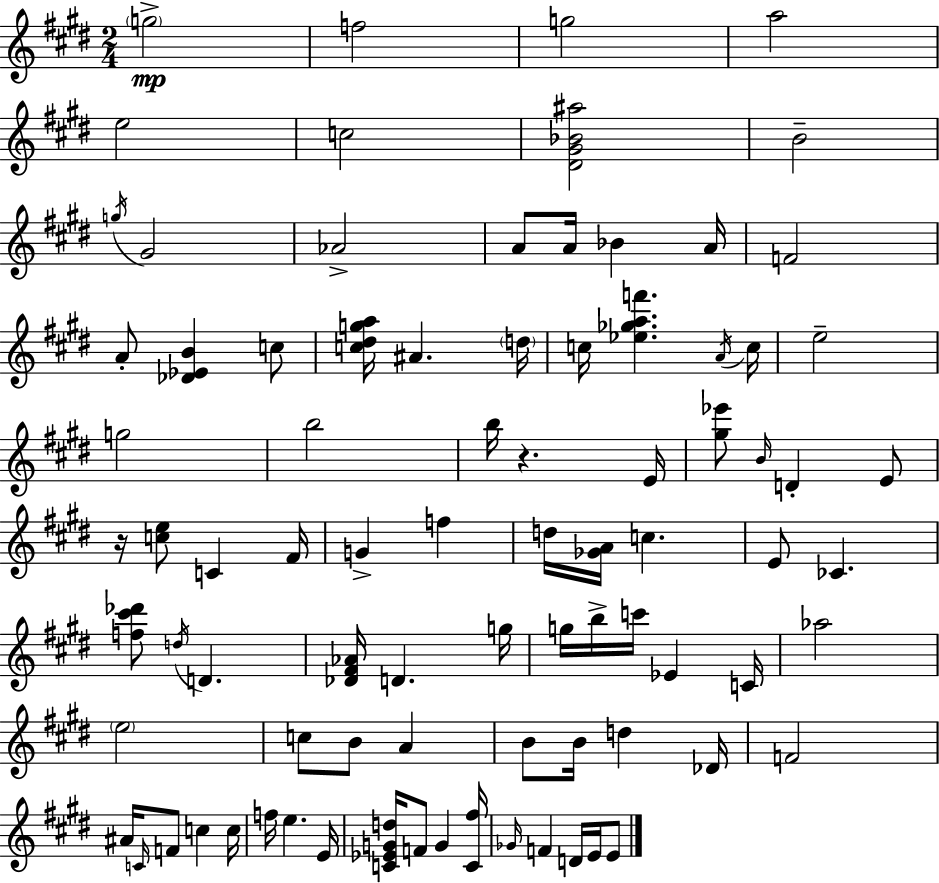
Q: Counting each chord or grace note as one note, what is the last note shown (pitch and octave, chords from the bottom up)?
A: E4